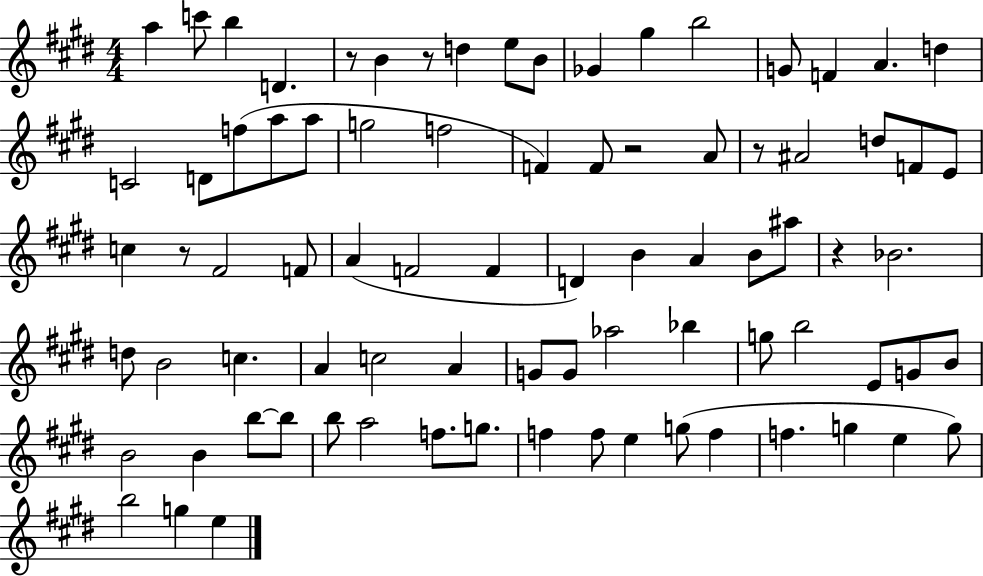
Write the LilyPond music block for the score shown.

{
  \clef treble
  \numericTimeSignature
  \time 4/4
  \key e \major
  a''4 c'''8 b''4 d'4. | r8 b'4 r8 d''4 e''8 b'8 | ges'4 gis''4 b''2 | g'8 f'4 a'4. d''4 | \break c'2 d'8 f''8( a''8 a''8 | g''2 f''2 | f'4) f'8 r2 a'8 | r8 ais'2 d''8 f'8 e'8 | \break c''4 r8 fis'2 f'8 | a'4( f'2 f'4 | d'4) b'4 a'4 b'8 ais''8 | r4 bes'2. | \break d''8 b'2 c''4. | a'4 c''2 a'4 | g'8 g'8 aes''2 bes''4 | g''8 b''2 e'8 g'8 b'8 | \break b'2 b'4 b''8~ b''8 | b''8 a''2 f''8. g''8. | f''4 f''8 e''4 g''8( f''4 | f''4. g''4 e''4 g''8) | \break b''2 g''4 e''4 | \bar "|."
}